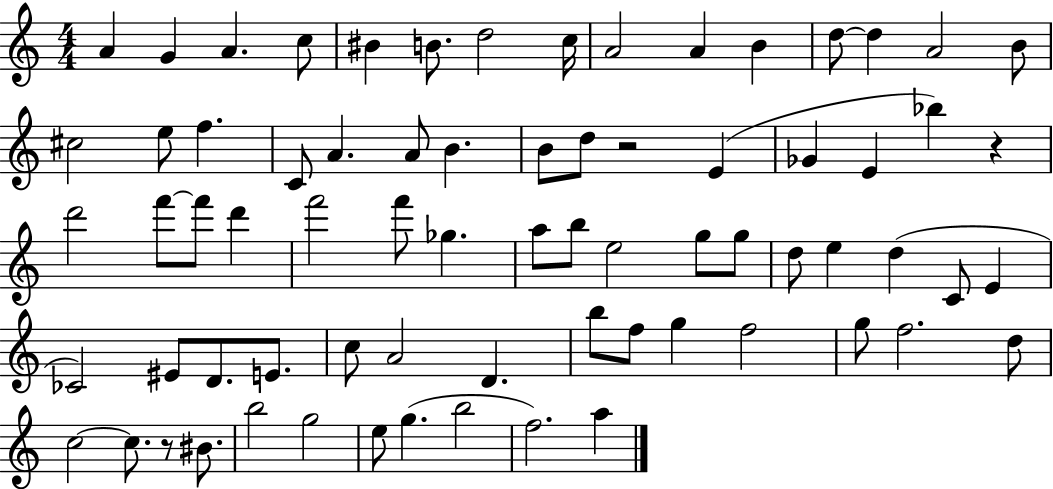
{
  \clef treble
  \numericTimeSignature
  \time 4/4
  \key c \major
  a'4 g'4 a'4. c''8 | bis'4 b'8. d''2 c''16 | a'2 a'4 b'4 | d''8~ d''4 a'2 b'8 | \break cis''2 e''8 f''4. | c'8 a'4. a'8 b'4. | b'8 d''8 r2 e'4( | ges'4 e'4 bes''4) r4 | \break d'''2 f'''8~ f'''8 d'''4 | f'''2 f'''8 ges''4. | a''8 b''8 e''2 g''8 g''8 | d''8 e''4 d''4( c'8 e'4 | \break ces'2) eis'8 d'8. e'8. | c''8 a'2 d'4. | b''8 f''8 g''4 f''2 | g''8 f''2. d''8 | \break c''2~ c''8. r8 bis'8. | b''2 g''2 | e''8 g''4.( b''2 | f''2.) a''4 | \break \bar "|."
}